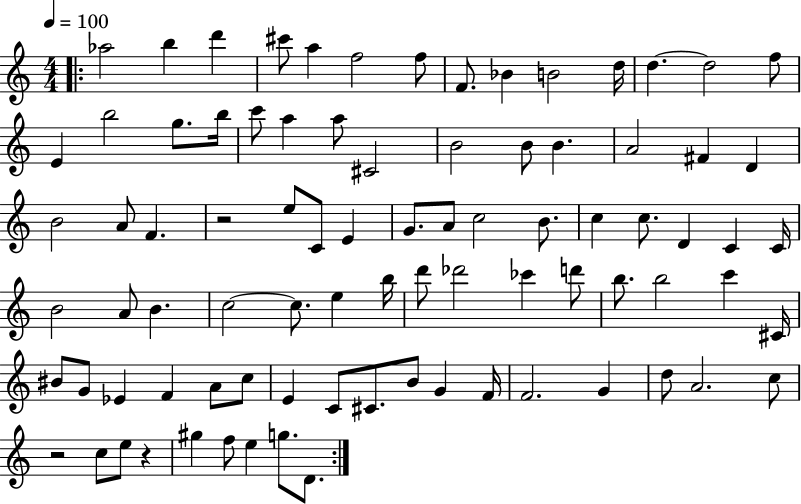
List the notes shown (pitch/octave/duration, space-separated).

Ab5/h B5/q D6/q C#6/e A5/q F5/h F5/e F4/e. Bb4/q B4/h D5/s D5/q. D5/h F5/e E4/q B5/h G5/e. B5/s C6/e A5/q A5/e C#4/h B4/h B4/e B4/q. A4/h F#4/q D4/q B4/h A4/e F4/q. R/h E5/e C4/e E4/q G4/e. A4/e C5/h B4/e. C5/q C5/e. D4/q C4/q C4/s B4/h A4/e B4/q. C5/h C5/e. E5/q B5/s D6/e Db6/h Cb6/q D6/e B5/e. B5/h C6/q C#4/s B#4/e G4/e Eb4/q F4/q A4/e C5/e E4/q C4/e C#4/e. B4/e G4/q F4/s F4/h. G4/q D5/e A4/h. C5/e R/h C5/e E5/e R/q G#5/q F5/e E5/q G5/e. D4/e.